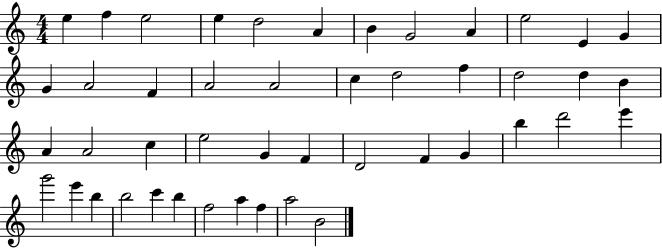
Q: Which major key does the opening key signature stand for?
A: C major